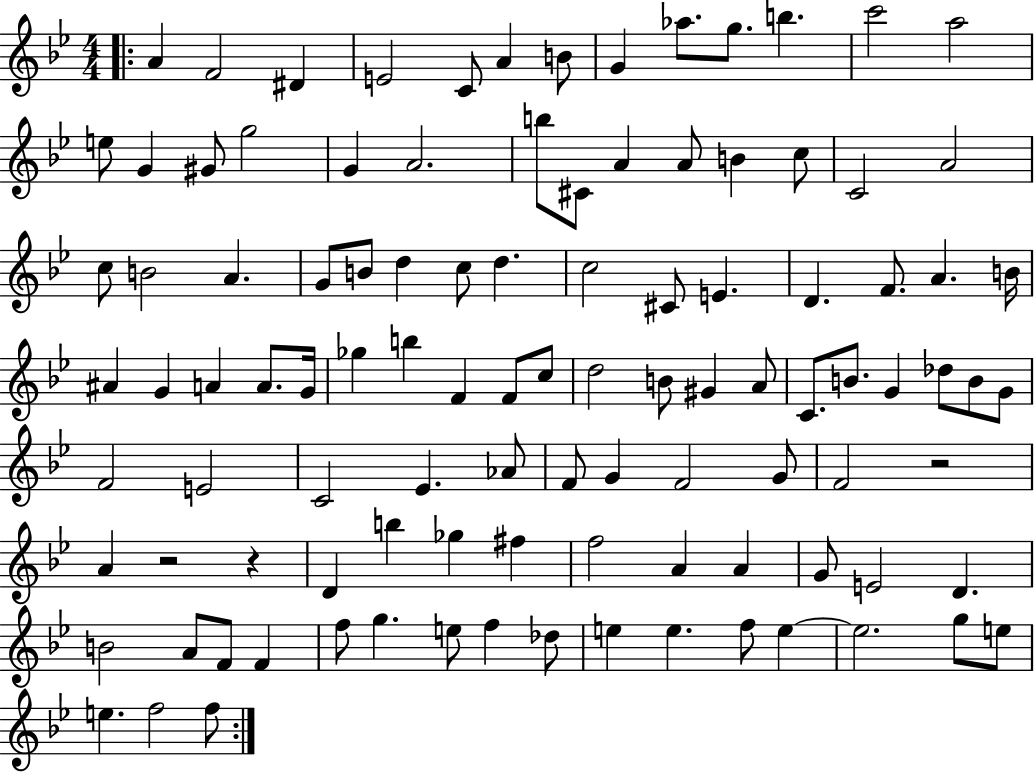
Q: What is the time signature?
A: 4/4